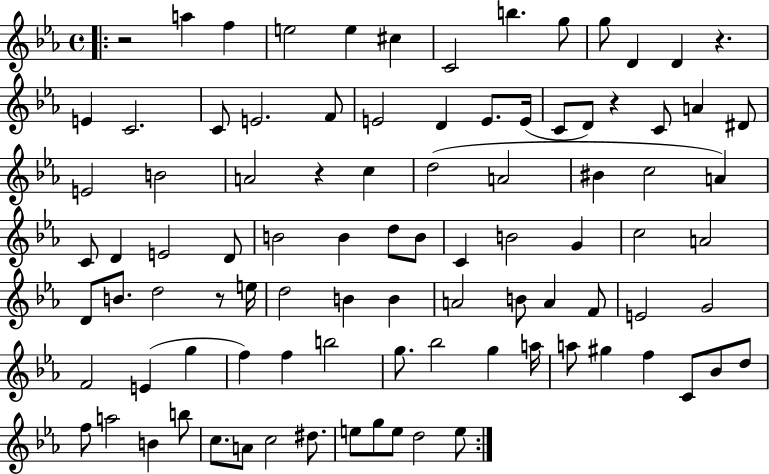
X:1
T:
M:C
L:1/8
K:Eb
|: z4 =a2 f2 | =e4 =e2 ^c2 | C4 =b3 g | g D2 D2 z3 |
=E2 C6 | C =E6 F | =E4 D2 =E3/2 (=E/2 | C D) z2 C =A2 ^D |
=E4 =B4 | =A4 z2 c2 | (d4 =A4 | ^B2 c4 =A2) |
C D2 =E4 D | =B4 =B2 d =B | C2 =B4 G2 | c4 =A4 |
D =B3/2 d4 z =e/2 | d4 =B2 =B2 | =A4 =B =A2 F | =E4 G4 |
F4 (=E2 g2 | f2) f2 =b4 | g3/2 b4 g2 =a/2 | =a ^g2 f2 C B d |
f =a4 =B2 =b | c3/2 =A c4 ^d3/2 | =e g =e d4 =e :|